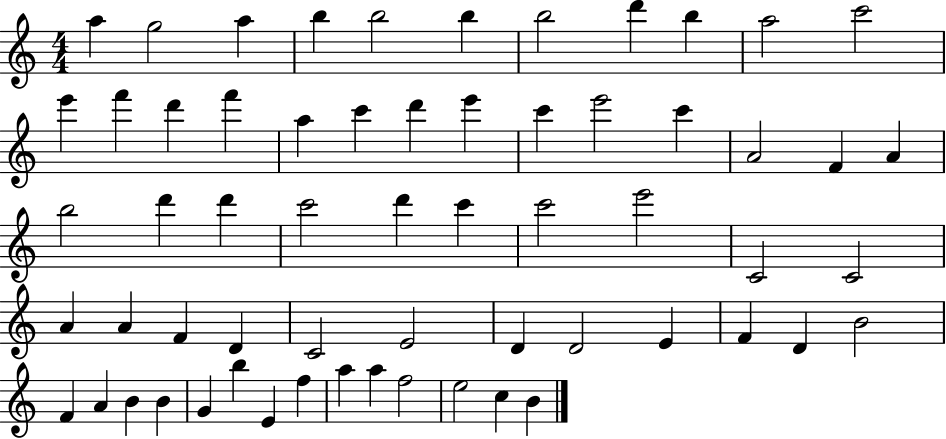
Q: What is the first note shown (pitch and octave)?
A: A5